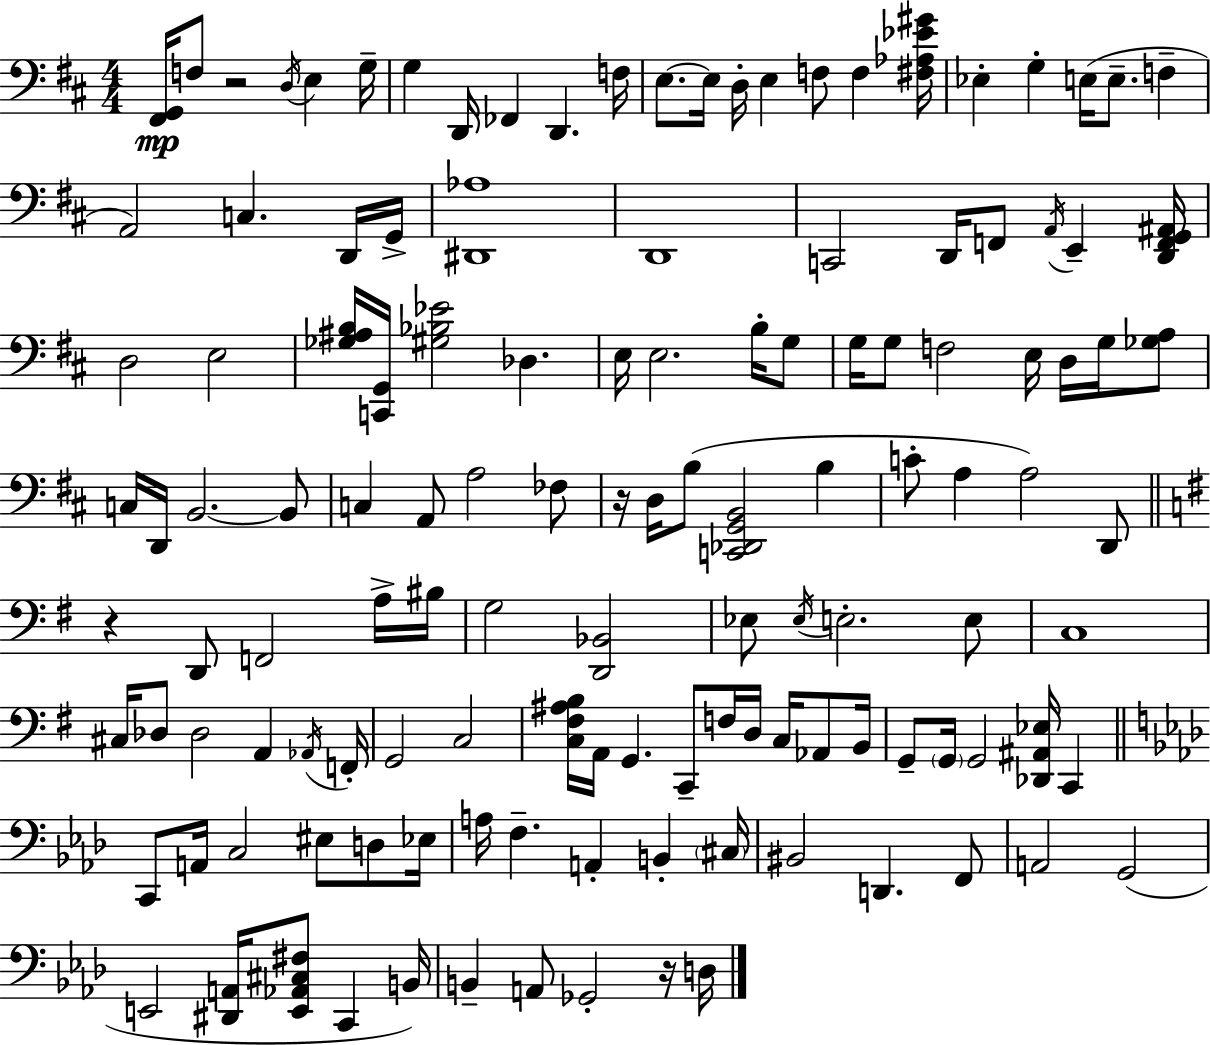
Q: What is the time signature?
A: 4/4